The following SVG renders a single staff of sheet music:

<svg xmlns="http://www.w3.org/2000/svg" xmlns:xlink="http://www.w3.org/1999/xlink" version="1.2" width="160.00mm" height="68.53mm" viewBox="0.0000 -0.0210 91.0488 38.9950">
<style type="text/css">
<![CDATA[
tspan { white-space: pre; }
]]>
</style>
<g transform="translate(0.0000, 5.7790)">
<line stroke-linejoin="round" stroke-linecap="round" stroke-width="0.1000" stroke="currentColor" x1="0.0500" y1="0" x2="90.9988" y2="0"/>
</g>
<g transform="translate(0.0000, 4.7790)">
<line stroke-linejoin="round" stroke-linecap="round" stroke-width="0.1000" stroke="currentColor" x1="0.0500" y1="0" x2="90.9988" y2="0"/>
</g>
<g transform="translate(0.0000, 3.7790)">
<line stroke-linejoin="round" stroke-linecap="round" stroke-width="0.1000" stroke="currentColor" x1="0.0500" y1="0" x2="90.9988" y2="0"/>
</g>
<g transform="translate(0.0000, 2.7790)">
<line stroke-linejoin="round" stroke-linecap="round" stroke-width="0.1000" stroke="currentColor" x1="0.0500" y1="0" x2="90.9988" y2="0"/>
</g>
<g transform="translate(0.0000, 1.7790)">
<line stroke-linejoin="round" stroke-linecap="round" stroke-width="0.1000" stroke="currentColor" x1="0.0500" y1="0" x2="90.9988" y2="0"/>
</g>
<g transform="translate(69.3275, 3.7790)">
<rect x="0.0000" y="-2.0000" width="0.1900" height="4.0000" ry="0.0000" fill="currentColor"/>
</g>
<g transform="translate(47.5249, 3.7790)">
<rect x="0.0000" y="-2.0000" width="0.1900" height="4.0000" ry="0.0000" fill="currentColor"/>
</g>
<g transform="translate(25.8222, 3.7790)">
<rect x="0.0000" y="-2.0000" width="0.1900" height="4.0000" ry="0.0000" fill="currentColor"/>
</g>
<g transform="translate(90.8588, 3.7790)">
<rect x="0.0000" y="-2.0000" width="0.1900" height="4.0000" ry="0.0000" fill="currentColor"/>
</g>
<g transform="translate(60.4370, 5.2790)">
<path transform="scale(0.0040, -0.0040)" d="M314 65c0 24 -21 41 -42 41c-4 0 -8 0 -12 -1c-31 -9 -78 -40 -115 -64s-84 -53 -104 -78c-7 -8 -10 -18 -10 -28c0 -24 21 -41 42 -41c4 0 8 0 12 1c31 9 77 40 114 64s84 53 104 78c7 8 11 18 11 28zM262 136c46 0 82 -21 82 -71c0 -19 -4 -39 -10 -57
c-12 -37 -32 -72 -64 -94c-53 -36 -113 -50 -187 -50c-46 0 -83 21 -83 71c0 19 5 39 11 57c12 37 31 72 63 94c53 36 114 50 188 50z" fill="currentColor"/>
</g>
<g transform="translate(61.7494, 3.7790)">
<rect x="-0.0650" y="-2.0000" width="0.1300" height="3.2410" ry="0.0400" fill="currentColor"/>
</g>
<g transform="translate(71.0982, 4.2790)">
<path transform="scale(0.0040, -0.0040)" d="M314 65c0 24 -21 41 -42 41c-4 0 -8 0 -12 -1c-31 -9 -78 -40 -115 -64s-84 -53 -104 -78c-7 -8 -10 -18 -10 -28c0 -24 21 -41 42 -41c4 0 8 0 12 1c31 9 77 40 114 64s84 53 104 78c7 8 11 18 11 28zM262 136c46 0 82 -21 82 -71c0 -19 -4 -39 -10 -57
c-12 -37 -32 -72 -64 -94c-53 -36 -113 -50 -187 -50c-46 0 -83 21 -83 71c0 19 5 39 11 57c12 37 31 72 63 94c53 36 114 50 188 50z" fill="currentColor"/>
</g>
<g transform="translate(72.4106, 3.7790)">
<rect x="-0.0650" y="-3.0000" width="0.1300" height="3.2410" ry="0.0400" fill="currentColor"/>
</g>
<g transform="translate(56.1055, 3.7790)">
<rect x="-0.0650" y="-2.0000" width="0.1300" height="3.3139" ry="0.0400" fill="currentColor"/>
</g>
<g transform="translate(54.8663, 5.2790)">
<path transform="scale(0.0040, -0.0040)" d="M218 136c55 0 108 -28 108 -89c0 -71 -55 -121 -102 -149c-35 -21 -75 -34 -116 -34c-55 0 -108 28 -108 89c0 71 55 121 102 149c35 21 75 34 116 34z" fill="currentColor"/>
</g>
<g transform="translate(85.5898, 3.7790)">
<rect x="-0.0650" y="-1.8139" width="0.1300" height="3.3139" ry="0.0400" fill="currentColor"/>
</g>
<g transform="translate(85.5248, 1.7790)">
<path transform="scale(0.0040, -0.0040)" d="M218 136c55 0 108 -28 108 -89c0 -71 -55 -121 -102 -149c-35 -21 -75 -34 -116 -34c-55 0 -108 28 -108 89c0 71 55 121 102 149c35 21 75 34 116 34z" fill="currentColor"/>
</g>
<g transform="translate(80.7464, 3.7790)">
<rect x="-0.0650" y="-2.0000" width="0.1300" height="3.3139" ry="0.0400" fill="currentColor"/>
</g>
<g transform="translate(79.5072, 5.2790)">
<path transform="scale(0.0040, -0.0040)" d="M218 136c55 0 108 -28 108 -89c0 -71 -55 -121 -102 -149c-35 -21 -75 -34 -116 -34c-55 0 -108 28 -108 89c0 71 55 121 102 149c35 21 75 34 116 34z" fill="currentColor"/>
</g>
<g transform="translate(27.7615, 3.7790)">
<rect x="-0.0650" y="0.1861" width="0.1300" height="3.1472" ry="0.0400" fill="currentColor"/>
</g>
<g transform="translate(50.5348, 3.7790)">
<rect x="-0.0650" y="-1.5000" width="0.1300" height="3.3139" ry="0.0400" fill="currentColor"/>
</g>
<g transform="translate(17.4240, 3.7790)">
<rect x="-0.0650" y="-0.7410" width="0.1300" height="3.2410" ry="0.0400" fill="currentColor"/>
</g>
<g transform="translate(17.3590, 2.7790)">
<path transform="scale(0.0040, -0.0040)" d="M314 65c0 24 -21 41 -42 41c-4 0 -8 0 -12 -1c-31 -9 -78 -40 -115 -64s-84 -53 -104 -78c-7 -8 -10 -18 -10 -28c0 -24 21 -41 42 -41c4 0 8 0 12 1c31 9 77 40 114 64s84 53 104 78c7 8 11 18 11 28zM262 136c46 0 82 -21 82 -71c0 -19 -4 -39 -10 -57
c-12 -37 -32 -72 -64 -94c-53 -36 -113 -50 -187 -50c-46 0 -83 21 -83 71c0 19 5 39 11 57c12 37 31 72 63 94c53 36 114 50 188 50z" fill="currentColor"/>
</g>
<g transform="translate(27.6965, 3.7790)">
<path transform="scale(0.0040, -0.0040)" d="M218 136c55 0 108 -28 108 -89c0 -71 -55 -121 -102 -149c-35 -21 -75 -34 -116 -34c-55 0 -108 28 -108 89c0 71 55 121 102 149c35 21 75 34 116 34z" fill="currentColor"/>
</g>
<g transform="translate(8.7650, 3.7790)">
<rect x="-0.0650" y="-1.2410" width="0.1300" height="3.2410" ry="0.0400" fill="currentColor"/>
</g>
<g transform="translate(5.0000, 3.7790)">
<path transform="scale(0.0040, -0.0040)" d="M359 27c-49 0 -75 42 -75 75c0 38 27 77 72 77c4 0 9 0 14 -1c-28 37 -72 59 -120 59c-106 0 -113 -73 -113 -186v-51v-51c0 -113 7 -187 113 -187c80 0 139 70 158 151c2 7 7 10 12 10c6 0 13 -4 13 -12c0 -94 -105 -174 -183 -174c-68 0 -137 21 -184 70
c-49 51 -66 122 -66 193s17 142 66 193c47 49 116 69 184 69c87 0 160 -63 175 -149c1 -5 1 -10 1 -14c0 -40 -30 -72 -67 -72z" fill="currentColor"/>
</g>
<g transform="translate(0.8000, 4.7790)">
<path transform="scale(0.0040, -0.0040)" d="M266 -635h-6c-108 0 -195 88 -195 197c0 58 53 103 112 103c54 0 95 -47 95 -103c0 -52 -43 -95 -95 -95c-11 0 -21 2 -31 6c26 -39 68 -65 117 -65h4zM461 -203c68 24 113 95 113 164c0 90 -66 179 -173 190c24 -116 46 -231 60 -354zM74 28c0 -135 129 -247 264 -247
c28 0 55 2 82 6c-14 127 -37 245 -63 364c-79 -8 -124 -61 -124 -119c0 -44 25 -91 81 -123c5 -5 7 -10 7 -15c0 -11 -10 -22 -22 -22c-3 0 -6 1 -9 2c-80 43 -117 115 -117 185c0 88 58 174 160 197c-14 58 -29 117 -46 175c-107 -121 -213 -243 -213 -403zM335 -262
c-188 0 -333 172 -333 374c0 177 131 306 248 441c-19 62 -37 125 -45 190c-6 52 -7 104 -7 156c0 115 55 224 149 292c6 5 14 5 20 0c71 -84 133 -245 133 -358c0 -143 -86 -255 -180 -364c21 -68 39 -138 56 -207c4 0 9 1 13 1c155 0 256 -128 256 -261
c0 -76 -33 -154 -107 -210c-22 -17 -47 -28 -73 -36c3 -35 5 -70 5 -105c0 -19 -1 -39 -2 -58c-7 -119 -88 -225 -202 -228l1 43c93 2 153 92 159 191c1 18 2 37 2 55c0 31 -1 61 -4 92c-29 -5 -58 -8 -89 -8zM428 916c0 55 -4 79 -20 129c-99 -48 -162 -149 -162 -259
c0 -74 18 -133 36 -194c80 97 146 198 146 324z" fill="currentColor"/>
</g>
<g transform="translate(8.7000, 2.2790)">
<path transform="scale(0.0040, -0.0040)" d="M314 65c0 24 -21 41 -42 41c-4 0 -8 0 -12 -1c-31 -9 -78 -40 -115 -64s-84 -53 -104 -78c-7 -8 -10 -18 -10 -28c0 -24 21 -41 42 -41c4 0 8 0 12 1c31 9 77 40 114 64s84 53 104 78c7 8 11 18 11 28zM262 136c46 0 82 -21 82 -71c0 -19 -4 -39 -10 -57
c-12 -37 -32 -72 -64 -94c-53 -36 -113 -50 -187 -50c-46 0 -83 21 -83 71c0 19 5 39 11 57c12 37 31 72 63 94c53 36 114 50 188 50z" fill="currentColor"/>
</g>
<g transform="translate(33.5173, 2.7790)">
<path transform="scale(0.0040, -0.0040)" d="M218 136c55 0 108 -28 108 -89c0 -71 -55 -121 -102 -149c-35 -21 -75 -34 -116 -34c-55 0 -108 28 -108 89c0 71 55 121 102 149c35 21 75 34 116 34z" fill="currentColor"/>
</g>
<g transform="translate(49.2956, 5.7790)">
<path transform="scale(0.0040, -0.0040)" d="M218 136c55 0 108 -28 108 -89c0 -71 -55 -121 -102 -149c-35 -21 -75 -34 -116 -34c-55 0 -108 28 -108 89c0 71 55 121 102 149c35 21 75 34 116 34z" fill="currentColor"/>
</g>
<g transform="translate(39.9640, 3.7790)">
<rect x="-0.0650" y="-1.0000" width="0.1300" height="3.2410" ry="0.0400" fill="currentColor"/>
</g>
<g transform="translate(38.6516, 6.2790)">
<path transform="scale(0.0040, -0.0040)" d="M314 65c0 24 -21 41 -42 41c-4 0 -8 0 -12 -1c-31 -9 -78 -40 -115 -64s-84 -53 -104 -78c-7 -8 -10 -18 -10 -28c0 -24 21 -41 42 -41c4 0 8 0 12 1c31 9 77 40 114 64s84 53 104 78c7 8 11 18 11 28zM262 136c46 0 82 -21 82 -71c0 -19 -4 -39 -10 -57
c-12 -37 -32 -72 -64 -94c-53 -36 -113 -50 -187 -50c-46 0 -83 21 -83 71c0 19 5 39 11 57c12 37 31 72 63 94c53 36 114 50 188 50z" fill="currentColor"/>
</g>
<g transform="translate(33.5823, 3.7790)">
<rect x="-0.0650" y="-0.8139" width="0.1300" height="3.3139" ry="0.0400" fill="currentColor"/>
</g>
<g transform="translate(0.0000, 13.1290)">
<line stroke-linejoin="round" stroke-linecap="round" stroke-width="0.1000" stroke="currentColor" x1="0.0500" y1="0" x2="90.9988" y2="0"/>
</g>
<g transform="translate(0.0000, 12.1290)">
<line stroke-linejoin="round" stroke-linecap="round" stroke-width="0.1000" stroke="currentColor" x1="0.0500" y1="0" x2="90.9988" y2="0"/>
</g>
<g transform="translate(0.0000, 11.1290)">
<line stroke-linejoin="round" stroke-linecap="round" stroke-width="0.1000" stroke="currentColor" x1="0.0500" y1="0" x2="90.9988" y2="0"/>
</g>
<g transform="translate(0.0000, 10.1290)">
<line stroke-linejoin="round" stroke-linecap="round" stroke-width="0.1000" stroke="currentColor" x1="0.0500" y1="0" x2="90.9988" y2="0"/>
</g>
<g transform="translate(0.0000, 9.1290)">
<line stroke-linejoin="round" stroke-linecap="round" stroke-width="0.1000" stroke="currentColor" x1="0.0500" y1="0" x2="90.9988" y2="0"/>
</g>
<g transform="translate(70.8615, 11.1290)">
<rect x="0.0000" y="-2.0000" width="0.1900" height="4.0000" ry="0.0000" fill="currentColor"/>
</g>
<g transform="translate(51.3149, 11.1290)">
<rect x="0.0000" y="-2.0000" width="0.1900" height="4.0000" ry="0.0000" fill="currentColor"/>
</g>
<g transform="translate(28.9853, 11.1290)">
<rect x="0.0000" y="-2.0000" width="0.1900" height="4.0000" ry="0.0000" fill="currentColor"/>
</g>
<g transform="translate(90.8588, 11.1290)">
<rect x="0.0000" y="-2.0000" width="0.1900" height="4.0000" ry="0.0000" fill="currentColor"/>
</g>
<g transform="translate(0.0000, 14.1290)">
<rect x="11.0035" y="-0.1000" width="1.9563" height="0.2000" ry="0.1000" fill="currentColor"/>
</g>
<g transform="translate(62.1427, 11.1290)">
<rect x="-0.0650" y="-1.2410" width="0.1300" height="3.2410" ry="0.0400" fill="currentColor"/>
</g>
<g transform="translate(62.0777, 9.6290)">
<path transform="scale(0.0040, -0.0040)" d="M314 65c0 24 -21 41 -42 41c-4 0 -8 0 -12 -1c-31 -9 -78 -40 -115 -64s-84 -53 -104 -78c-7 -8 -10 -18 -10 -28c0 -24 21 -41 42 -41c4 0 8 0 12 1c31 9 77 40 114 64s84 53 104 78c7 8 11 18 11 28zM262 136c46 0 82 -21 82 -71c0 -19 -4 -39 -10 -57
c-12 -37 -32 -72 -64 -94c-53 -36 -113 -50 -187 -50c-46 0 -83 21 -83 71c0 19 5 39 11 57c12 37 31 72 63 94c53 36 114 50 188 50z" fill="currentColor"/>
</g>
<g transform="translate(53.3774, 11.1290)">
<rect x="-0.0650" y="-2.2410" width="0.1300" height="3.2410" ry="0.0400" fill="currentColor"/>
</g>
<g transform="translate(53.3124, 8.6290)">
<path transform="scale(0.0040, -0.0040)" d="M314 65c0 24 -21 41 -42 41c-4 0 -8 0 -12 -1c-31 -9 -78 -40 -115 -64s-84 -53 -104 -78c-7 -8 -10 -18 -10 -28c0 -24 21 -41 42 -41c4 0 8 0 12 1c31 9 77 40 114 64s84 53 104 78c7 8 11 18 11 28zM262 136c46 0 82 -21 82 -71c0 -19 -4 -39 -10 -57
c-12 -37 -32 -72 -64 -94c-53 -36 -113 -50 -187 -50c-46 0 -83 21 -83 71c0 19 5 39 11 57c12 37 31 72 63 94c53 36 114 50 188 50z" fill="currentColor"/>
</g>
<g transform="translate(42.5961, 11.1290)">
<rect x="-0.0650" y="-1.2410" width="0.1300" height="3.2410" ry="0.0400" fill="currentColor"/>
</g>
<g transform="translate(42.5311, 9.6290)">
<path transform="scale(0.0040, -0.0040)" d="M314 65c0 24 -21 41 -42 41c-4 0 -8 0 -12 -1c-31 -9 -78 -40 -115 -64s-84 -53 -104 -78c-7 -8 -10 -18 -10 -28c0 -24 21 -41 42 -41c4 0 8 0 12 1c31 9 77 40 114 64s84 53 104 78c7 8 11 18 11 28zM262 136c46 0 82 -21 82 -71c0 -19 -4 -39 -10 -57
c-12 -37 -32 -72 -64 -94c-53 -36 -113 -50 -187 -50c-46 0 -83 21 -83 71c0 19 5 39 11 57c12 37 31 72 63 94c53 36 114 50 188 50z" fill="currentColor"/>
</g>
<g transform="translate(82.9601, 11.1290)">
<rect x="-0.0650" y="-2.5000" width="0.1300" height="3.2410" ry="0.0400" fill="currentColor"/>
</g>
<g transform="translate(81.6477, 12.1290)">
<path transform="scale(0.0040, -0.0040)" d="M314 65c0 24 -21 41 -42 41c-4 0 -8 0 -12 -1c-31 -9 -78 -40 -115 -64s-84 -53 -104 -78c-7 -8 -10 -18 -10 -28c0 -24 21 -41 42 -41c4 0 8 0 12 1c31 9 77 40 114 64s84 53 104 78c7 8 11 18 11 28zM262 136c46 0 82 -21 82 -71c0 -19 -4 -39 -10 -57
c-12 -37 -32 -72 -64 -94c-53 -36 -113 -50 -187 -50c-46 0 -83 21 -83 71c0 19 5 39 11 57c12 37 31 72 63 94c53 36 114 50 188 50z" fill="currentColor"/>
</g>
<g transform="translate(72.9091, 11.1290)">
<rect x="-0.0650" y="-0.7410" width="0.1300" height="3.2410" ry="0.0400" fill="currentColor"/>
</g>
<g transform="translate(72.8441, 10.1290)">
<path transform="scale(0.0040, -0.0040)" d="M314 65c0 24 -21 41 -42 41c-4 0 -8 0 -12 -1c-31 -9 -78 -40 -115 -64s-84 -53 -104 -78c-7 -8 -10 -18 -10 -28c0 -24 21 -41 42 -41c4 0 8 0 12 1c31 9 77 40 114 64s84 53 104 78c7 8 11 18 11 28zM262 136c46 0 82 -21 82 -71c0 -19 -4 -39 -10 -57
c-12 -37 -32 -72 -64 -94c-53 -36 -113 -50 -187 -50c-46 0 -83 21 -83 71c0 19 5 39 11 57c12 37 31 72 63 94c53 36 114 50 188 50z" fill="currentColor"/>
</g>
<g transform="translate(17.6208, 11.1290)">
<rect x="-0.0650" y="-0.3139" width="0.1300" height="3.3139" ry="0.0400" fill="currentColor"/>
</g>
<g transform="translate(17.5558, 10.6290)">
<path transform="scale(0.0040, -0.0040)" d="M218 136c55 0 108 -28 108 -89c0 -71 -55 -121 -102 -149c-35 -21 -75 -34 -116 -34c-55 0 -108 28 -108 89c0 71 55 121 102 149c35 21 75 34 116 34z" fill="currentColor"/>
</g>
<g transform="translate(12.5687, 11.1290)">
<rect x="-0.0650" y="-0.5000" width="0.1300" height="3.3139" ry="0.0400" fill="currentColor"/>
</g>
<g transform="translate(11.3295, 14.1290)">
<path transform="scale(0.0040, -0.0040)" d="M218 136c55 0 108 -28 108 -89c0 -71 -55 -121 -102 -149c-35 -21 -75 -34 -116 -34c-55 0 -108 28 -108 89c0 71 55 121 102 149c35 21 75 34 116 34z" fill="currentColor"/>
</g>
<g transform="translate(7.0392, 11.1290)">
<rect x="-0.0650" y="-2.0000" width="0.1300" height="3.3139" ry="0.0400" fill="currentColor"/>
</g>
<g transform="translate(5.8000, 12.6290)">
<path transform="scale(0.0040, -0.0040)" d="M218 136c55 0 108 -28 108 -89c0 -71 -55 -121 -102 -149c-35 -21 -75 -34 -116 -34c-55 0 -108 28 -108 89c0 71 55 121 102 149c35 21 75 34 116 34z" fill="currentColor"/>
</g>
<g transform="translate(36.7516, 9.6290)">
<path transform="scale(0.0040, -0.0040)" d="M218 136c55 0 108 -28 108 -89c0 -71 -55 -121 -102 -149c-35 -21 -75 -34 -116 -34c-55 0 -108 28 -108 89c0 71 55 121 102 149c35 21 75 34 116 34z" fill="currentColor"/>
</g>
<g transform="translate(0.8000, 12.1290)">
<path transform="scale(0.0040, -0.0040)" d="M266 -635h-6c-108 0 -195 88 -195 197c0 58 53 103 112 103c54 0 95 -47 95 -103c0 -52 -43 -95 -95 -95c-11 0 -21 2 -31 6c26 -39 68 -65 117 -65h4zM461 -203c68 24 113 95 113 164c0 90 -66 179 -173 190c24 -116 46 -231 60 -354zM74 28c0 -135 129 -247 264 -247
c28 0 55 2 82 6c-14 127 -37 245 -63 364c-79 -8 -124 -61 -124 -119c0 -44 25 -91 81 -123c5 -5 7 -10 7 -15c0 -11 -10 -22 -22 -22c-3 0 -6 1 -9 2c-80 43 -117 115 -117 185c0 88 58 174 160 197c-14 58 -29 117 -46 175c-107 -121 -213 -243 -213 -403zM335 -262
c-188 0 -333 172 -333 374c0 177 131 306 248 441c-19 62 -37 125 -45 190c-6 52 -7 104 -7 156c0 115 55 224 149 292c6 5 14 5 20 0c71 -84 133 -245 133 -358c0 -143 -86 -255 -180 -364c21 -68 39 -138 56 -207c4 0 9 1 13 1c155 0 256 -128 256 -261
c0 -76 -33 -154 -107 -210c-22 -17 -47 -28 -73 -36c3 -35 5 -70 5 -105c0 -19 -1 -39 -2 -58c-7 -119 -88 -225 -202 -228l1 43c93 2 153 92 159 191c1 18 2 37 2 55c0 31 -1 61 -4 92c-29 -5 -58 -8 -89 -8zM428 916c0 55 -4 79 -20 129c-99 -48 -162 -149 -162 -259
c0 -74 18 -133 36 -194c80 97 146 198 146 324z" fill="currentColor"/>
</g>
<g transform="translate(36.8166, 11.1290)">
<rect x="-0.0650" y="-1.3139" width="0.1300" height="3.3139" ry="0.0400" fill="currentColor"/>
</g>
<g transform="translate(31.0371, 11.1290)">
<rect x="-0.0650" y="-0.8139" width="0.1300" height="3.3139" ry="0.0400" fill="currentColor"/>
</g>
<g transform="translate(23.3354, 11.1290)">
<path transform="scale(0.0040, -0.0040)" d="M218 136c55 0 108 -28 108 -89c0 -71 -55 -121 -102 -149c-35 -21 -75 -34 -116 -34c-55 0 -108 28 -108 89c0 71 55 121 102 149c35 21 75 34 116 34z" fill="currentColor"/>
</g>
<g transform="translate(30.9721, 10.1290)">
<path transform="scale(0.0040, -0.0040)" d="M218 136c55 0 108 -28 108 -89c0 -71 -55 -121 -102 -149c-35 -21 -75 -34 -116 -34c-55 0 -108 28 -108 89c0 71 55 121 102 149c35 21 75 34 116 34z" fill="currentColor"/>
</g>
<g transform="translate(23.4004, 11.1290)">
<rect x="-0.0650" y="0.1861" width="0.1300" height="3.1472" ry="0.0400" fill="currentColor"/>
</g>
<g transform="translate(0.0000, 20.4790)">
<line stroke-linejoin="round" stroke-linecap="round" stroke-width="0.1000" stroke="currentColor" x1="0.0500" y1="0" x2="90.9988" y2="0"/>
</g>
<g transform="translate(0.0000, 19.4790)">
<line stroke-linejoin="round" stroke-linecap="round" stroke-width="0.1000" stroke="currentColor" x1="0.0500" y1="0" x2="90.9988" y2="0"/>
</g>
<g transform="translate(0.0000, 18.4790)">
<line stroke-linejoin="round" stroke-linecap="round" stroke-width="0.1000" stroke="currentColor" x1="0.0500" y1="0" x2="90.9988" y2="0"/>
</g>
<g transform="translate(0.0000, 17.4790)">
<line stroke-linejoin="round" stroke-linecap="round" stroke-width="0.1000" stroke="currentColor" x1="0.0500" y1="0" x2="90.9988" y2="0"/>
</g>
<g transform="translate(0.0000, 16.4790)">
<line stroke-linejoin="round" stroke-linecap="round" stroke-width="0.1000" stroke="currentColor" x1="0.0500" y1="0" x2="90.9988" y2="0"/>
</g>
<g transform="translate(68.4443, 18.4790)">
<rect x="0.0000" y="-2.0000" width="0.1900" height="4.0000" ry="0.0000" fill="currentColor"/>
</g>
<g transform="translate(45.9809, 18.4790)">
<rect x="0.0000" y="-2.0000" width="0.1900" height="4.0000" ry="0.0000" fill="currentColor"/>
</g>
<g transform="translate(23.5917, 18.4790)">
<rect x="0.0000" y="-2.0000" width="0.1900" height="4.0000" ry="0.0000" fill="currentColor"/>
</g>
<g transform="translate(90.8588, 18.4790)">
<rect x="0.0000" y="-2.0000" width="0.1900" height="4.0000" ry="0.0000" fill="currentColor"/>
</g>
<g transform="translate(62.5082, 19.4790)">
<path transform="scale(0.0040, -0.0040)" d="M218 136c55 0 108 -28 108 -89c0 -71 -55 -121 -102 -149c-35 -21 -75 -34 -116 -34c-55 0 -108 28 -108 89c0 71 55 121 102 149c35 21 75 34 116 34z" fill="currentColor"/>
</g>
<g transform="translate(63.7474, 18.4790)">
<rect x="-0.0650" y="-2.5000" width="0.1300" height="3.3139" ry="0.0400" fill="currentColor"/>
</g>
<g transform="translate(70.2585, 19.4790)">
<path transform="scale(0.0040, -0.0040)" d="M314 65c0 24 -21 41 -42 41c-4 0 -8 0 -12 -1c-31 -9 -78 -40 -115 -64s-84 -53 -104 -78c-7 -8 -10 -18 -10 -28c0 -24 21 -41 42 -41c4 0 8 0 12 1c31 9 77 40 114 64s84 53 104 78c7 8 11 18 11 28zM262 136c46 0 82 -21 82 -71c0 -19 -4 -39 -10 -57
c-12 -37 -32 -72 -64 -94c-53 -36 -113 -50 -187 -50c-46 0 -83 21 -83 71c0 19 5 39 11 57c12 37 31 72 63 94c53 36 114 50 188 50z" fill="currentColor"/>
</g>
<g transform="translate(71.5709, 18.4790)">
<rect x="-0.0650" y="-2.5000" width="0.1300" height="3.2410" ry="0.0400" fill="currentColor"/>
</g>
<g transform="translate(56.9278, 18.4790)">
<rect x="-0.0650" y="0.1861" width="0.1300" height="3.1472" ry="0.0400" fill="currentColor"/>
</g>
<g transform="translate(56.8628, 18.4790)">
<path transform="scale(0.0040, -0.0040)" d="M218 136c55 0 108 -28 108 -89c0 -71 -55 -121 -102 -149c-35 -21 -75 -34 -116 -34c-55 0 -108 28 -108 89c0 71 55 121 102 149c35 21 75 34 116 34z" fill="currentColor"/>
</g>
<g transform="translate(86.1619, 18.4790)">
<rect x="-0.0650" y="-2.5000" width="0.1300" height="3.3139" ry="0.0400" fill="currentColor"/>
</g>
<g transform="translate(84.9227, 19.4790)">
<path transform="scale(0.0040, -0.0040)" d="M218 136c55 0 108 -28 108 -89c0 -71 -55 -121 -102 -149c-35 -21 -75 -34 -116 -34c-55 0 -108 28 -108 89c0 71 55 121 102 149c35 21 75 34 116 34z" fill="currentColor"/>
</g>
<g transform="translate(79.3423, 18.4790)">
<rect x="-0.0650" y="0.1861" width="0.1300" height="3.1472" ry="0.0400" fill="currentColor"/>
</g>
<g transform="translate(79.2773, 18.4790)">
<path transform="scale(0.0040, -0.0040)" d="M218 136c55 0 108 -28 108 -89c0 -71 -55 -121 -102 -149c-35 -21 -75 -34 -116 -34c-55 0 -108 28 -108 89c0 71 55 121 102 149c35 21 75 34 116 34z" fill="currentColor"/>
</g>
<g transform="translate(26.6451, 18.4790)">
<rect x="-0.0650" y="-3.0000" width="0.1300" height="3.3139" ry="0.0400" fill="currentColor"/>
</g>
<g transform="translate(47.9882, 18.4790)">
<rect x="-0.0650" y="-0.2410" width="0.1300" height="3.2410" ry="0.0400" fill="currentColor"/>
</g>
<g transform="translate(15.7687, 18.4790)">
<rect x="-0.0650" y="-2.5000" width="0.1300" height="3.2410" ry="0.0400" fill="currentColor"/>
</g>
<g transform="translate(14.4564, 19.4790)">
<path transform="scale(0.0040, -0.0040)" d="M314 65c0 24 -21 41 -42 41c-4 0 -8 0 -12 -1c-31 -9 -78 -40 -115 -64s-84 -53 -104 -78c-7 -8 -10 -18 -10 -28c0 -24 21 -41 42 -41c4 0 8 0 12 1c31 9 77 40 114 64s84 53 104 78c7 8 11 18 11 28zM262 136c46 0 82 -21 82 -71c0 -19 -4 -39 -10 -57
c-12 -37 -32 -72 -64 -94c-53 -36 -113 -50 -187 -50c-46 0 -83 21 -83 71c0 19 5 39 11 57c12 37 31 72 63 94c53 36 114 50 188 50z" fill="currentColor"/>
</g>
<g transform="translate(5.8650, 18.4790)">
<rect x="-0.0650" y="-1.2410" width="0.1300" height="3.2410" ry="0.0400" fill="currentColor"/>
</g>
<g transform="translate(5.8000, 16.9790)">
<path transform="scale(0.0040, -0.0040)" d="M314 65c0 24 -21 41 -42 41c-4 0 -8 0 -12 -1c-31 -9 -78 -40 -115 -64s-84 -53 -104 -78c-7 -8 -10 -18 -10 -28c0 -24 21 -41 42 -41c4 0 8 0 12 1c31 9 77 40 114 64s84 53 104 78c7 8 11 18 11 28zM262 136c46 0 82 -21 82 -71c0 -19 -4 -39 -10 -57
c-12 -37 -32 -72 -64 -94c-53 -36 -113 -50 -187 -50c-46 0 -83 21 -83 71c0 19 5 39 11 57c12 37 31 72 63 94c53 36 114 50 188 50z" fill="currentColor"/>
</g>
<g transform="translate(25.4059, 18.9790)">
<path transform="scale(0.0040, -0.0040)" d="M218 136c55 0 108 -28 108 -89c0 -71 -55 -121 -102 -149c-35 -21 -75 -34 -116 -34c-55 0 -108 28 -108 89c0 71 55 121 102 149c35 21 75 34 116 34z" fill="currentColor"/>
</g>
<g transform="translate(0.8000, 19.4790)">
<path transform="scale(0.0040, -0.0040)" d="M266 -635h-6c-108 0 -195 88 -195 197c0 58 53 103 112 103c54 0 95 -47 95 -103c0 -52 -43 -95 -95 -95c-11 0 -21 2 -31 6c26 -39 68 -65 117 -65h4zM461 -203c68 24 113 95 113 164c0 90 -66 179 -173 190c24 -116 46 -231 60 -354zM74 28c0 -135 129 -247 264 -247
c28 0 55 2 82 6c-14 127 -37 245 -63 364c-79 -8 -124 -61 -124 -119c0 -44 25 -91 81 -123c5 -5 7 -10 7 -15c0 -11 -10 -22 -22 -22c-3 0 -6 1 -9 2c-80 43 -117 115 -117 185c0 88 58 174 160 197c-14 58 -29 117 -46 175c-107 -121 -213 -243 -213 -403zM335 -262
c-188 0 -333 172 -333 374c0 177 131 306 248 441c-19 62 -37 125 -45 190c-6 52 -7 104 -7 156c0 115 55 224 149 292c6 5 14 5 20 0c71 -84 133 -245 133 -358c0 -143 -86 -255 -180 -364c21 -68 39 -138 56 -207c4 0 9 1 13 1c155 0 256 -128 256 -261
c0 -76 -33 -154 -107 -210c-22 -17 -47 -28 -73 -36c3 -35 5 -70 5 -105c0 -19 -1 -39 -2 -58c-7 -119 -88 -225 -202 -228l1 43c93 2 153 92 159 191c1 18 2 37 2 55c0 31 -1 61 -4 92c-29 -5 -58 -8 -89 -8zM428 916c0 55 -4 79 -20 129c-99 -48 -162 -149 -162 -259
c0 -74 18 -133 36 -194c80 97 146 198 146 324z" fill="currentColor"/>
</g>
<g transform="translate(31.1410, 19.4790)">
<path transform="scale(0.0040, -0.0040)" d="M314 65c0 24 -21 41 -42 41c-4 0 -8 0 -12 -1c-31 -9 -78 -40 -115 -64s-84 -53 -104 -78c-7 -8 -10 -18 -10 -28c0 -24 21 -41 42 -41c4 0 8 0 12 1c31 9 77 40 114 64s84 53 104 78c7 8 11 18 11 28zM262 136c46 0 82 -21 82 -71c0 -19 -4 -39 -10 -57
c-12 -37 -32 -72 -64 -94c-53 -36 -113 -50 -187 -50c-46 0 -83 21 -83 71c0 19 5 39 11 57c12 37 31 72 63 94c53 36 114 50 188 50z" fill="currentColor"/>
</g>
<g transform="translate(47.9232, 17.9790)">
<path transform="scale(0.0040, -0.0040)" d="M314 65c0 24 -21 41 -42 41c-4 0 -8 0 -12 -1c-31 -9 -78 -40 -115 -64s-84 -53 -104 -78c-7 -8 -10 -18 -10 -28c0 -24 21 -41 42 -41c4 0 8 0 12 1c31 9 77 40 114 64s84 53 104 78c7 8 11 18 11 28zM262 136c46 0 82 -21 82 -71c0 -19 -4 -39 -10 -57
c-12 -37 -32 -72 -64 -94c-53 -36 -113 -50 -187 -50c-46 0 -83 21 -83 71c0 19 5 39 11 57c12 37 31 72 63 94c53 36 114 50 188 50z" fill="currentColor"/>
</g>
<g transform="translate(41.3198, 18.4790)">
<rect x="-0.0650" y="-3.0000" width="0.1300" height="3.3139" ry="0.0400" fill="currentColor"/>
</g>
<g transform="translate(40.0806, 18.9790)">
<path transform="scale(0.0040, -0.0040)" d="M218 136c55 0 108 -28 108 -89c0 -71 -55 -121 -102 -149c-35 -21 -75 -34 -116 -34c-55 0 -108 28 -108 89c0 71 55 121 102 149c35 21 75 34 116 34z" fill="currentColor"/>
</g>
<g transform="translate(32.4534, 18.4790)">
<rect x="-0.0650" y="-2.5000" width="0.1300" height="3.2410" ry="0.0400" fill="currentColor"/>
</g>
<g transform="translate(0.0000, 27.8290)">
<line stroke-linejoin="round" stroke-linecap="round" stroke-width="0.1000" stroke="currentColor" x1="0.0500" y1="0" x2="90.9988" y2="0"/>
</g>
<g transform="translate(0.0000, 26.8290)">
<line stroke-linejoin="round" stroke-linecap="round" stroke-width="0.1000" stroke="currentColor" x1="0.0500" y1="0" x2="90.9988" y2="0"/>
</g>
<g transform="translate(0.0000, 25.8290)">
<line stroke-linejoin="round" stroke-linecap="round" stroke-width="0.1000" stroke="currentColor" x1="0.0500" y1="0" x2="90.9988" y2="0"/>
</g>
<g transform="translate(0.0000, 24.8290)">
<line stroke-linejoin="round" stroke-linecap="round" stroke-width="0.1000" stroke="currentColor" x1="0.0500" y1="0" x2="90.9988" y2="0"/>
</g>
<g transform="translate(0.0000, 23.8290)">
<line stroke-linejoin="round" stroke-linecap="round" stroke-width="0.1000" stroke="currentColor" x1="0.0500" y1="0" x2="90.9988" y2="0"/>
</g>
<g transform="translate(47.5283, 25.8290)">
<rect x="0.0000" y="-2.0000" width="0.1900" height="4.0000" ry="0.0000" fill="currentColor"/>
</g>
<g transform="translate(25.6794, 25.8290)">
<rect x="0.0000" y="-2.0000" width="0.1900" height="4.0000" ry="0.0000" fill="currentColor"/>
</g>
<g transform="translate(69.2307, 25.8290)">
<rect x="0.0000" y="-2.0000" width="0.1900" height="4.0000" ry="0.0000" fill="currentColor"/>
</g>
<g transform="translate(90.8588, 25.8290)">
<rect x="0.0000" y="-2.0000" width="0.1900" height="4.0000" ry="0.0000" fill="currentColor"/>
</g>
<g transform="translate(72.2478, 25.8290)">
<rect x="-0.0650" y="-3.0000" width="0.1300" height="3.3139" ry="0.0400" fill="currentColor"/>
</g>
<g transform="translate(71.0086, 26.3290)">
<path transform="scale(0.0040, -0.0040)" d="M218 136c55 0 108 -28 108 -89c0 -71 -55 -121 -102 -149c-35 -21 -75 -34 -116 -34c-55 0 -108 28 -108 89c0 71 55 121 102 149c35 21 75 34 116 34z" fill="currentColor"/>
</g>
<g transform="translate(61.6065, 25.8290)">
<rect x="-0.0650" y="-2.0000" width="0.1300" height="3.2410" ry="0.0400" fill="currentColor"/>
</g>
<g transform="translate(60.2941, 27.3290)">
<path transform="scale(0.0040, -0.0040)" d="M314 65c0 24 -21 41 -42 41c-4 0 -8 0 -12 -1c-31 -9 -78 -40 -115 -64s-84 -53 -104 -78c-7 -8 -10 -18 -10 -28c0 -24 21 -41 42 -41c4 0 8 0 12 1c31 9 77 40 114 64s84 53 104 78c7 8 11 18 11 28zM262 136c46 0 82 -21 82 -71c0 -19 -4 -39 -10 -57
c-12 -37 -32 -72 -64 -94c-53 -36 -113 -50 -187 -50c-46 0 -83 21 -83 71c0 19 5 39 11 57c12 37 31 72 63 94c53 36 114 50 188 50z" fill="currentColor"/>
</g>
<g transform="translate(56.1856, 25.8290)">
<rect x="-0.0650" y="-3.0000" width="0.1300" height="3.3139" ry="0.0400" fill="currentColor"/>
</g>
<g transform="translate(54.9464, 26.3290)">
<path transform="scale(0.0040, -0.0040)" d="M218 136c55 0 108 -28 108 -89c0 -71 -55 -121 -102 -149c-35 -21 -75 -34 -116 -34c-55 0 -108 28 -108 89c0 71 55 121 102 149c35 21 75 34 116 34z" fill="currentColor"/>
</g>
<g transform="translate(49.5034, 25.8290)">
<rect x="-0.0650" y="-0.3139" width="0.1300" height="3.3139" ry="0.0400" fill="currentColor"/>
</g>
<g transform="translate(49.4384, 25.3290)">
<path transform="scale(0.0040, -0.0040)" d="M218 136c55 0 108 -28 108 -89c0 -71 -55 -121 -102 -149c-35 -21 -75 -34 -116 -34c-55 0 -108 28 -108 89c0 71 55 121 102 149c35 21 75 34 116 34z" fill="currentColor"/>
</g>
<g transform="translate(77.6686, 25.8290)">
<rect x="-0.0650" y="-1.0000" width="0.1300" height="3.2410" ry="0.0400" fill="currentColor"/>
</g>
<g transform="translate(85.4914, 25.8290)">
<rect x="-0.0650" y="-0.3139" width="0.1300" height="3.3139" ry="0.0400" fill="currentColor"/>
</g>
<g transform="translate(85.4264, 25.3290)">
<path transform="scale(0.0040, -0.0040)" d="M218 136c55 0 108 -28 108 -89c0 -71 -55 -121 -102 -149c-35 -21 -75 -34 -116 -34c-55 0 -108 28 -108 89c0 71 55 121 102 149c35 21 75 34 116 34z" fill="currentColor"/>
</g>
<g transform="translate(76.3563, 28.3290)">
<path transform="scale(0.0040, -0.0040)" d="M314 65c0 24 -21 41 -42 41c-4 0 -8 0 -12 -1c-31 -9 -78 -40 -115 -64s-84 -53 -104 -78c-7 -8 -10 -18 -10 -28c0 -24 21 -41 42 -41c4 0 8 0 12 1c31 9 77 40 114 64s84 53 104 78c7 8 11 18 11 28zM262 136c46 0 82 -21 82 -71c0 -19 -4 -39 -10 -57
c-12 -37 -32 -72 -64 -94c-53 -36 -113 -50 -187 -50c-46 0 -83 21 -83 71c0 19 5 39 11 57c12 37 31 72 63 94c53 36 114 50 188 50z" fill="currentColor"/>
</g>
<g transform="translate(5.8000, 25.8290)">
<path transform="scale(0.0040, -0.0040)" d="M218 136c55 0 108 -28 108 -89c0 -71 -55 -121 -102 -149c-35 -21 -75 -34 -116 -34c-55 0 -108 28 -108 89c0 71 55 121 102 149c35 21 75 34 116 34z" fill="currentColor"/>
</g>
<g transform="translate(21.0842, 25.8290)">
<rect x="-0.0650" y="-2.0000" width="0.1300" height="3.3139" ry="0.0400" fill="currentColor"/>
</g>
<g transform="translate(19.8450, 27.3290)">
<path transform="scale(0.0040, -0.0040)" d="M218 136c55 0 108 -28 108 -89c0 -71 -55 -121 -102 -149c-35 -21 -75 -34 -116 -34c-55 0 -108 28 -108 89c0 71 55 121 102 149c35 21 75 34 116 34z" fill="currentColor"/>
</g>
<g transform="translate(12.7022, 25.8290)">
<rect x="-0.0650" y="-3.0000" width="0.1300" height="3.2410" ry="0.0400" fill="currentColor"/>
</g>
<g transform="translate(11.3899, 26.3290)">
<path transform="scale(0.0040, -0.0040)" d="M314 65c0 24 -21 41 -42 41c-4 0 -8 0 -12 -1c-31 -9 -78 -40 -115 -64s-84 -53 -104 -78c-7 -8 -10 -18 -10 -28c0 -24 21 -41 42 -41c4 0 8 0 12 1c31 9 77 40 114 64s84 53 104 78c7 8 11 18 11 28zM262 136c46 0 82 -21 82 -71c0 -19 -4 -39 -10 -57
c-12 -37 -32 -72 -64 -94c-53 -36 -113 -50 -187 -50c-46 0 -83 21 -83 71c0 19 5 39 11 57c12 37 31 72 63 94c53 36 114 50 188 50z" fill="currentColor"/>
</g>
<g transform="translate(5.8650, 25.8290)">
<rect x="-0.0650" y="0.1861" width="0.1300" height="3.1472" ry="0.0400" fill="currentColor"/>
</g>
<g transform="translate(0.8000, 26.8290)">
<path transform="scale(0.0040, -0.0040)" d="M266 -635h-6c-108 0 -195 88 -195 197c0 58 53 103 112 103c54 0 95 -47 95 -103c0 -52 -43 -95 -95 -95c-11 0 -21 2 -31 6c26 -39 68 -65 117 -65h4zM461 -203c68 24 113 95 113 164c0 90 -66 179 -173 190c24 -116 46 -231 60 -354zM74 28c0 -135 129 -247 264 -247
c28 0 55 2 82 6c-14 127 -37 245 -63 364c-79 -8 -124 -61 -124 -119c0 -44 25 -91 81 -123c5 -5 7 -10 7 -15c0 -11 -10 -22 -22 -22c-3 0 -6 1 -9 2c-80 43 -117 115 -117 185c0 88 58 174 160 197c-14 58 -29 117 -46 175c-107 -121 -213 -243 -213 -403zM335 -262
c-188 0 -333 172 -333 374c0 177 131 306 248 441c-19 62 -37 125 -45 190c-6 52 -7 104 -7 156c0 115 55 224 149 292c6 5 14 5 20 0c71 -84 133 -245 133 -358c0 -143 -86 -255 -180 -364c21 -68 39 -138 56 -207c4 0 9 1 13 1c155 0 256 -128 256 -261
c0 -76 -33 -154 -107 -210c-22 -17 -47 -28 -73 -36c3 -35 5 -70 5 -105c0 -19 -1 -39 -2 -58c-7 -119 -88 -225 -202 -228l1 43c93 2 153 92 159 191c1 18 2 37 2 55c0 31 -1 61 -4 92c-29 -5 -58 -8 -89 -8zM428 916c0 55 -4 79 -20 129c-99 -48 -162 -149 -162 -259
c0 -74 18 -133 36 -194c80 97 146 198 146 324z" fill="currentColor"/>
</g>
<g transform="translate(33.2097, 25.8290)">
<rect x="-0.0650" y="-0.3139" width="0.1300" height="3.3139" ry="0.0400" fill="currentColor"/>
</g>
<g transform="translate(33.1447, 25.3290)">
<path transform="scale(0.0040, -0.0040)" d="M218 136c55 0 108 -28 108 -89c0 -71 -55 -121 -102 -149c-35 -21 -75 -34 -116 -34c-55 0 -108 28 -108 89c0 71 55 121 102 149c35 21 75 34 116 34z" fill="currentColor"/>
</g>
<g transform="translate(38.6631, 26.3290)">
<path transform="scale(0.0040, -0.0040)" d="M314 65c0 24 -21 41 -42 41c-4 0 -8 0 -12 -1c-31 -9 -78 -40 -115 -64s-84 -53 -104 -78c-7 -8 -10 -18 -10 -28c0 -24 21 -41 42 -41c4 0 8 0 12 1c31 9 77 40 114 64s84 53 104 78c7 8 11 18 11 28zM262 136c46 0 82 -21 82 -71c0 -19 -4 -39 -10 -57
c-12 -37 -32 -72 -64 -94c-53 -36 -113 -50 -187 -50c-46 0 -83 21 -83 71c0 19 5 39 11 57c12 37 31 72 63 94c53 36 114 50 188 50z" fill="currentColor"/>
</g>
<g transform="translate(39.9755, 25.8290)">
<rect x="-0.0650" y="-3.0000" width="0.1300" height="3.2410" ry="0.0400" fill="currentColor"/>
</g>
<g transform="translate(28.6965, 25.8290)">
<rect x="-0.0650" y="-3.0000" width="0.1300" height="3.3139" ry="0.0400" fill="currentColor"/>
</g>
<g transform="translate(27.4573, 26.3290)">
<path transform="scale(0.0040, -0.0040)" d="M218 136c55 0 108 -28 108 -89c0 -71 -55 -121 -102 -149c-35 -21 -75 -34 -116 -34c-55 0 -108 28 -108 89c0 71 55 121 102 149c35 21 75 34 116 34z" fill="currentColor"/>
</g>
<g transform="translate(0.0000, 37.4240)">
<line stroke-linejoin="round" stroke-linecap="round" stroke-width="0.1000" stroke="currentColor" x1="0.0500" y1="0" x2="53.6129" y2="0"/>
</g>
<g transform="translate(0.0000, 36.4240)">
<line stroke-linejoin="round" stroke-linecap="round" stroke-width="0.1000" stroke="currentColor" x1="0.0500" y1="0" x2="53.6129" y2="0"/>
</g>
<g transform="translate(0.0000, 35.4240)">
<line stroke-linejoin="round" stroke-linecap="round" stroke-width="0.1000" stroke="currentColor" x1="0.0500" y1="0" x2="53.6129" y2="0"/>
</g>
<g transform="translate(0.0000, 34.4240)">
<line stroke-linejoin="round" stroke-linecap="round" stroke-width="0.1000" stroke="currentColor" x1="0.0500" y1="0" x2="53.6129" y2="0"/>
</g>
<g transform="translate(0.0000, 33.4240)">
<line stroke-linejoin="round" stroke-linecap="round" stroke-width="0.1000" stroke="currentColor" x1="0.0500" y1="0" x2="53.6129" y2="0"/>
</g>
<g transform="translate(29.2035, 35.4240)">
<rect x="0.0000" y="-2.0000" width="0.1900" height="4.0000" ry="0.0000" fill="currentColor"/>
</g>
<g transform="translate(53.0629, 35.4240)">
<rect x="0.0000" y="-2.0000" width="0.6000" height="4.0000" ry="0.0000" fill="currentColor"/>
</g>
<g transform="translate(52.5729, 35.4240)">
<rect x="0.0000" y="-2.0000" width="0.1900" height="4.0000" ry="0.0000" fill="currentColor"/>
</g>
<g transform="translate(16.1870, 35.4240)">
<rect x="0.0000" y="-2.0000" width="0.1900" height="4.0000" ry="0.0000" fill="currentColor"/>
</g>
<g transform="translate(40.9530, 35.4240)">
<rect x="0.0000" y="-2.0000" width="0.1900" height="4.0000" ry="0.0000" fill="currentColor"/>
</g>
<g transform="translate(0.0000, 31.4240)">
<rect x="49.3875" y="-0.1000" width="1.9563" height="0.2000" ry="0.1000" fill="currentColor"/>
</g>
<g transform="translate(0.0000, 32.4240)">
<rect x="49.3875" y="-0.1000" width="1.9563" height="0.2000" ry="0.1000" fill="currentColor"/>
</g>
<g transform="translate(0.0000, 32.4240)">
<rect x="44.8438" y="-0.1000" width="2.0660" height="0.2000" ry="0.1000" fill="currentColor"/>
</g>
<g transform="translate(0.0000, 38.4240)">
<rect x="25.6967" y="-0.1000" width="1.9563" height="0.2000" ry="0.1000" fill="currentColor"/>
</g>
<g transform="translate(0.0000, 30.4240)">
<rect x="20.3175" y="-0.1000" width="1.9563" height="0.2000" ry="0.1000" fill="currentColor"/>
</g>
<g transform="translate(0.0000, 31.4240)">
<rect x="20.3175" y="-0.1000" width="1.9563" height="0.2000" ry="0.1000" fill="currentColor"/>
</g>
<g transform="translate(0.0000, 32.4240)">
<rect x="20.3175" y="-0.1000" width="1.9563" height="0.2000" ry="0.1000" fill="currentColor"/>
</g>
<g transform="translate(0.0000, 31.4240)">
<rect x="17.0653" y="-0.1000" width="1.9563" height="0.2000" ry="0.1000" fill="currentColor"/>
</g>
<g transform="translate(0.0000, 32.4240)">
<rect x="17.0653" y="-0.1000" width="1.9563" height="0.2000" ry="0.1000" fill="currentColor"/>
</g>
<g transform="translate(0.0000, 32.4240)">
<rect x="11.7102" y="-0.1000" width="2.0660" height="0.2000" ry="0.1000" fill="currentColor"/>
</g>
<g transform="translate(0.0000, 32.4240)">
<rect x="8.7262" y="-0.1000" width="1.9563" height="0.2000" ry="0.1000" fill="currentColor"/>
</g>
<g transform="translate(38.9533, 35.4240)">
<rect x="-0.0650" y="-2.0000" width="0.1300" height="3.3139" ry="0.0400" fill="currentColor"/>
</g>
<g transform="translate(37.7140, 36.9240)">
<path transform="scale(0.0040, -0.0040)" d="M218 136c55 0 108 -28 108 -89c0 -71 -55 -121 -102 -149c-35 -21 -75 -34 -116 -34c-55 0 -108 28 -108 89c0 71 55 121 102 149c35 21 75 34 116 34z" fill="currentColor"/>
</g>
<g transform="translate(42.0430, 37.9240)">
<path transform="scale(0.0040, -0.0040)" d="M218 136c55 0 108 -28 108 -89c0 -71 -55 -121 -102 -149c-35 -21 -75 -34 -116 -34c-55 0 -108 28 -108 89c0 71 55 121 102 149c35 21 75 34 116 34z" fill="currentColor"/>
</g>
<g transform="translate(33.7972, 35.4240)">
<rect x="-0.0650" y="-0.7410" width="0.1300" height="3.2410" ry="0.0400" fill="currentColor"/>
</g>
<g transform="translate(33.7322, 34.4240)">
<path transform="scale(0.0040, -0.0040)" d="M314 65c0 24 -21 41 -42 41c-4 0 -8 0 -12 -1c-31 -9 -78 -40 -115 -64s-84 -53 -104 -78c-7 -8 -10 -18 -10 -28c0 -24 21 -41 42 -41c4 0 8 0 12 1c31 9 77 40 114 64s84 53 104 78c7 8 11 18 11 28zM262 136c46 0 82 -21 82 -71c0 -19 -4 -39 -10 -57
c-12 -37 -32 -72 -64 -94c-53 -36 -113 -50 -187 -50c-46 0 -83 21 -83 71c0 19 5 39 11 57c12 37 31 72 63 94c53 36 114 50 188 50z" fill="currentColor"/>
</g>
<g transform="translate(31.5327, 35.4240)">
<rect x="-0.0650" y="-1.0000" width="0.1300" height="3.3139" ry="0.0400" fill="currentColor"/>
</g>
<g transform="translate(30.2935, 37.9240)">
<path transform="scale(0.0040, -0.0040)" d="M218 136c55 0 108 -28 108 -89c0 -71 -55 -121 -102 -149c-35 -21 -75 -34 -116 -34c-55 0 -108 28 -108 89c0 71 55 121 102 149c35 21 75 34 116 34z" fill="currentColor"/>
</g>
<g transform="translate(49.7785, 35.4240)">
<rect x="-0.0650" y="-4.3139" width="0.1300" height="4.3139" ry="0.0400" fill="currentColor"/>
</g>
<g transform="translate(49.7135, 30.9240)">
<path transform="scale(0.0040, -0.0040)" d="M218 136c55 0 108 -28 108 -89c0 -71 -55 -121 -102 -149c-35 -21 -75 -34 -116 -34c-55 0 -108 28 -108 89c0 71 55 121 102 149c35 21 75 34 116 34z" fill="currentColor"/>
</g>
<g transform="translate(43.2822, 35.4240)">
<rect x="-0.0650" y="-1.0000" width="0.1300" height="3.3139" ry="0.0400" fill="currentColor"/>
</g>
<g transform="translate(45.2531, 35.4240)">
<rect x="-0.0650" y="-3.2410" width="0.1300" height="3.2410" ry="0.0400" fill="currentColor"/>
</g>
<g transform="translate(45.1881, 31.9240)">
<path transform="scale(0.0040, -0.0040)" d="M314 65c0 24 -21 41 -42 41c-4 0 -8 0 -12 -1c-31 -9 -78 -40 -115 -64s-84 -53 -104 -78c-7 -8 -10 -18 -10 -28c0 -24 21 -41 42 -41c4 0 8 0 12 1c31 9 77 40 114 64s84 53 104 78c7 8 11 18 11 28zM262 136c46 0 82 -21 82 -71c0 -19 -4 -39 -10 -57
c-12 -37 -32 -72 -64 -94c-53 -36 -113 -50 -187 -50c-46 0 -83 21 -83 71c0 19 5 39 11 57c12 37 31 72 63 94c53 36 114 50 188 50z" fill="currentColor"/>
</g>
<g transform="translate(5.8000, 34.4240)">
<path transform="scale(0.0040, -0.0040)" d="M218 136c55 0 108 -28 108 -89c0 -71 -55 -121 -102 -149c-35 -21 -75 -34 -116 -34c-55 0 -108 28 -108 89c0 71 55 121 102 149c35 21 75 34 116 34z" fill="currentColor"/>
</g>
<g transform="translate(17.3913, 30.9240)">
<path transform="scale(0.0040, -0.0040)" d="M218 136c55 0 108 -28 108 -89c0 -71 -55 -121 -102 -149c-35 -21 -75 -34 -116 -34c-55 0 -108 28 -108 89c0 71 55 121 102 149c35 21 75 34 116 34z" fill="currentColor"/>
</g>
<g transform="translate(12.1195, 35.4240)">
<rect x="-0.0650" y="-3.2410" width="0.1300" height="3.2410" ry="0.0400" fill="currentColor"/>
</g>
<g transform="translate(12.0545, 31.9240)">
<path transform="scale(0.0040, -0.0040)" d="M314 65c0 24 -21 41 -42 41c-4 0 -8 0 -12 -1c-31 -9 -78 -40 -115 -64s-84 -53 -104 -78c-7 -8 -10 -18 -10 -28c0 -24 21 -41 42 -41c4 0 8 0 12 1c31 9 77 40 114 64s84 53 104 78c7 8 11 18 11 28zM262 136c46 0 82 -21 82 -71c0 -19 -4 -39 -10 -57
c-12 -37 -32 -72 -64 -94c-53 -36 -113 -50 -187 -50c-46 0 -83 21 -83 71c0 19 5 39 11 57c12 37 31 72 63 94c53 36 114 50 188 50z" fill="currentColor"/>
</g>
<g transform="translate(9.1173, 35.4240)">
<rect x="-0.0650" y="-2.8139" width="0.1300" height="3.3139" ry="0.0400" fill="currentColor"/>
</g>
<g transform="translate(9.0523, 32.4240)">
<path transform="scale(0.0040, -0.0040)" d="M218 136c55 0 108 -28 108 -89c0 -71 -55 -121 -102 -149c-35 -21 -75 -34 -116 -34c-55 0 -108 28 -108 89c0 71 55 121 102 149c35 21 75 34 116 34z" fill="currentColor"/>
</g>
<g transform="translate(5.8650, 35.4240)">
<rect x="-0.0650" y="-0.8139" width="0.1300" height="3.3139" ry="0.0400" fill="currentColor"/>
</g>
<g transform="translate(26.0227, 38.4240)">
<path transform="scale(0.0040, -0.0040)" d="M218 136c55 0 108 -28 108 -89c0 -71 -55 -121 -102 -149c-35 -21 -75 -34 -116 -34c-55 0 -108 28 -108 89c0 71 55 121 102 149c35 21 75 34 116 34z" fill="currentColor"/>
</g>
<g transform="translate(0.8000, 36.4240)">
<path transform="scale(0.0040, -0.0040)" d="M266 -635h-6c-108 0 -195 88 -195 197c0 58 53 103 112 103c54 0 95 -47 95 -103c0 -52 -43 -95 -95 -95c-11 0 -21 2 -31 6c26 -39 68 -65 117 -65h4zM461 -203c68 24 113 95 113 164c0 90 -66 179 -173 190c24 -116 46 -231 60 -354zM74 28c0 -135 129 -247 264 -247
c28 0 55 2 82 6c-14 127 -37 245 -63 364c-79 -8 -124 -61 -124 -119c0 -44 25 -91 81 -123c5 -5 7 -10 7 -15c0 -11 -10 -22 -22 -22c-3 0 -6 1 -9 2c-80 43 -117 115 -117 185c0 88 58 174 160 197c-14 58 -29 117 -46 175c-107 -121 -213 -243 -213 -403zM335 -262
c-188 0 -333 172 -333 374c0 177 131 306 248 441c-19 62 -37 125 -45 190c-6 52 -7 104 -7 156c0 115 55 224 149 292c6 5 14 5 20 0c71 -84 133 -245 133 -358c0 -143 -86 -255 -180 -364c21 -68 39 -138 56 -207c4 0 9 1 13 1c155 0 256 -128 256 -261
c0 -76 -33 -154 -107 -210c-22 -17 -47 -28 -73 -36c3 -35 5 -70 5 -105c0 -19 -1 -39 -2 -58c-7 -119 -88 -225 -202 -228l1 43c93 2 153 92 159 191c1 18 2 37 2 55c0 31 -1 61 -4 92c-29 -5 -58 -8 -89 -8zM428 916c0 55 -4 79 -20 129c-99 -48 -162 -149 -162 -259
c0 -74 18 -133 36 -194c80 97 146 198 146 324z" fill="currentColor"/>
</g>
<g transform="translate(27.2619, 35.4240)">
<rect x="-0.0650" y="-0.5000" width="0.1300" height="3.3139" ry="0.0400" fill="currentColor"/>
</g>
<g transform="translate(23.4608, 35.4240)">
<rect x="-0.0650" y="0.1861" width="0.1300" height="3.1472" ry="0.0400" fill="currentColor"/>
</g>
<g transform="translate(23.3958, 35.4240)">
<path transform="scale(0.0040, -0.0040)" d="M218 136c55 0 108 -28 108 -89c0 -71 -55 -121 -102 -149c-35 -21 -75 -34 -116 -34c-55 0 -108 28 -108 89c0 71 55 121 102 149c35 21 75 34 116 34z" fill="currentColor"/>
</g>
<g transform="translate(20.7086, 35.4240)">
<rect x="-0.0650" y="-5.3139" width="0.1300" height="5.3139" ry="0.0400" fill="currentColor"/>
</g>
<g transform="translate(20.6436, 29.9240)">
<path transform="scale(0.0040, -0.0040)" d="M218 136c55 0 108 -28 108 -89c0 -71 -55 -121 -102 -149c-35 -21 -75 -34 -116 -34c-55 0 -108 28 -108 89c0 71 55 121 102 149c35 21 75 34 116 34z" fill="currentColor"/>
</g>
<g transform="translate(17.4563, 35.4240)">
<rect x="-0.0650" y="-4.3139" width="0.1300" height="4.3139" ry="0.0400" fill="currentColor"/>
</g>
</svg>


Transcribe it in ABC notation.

X:1
T:
M:C
L:1/8
K:C
e4 d4 | B2 d2 D4 | E2 F2 F4 | A4 F2 f2 |
F2 C2 c2 B2 | d2 e2 e4 | g4 e4 | d4 G4 |
e4 G4 | A2 G4 A2 | c4 B2 G2 | G4 B2 G2 |
B2 A4 F2 | A2 c2 A4 | c2 A2 F4 | A2 D4 c2 |
d2 a2 b4 | d'2 f'2 B2 C2 | D2 d4 F2 | D2 b4 d'2 |]